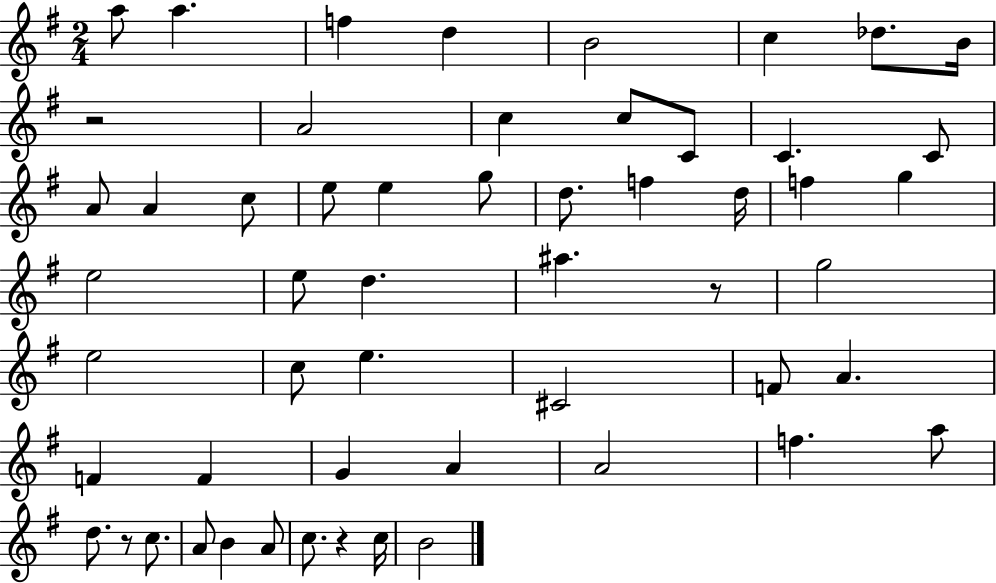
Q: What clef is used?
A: treble